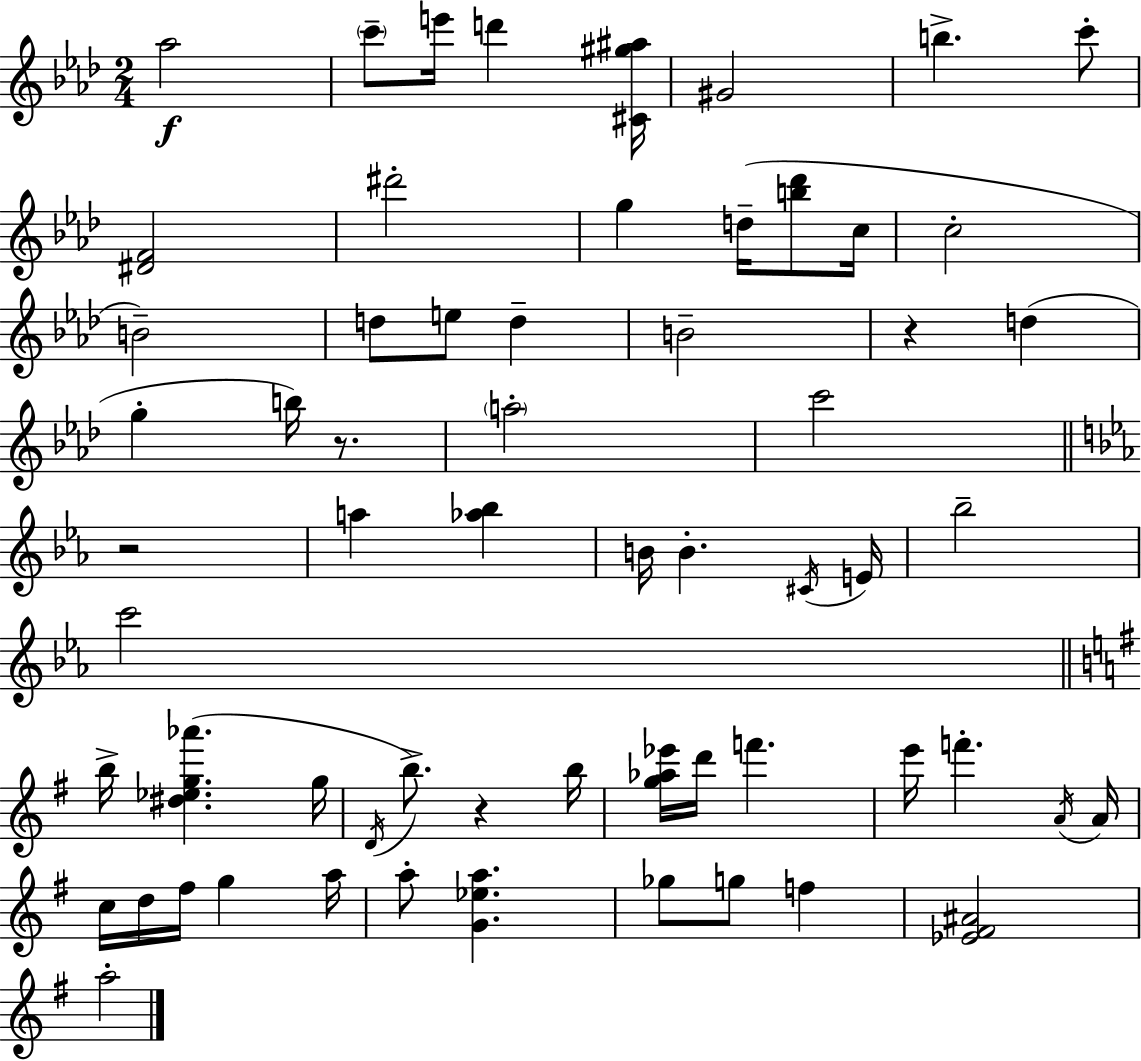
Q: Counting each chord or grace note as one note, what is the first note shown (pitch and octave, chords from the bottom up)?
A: Ab5